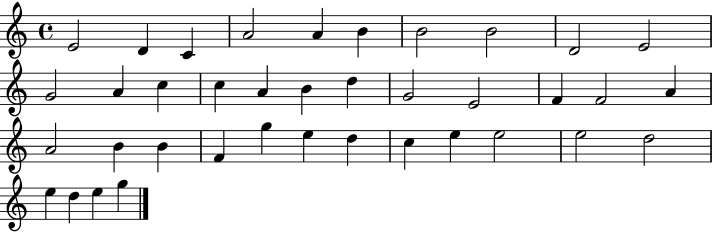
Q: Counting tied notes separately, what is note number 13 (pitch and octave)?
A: C5